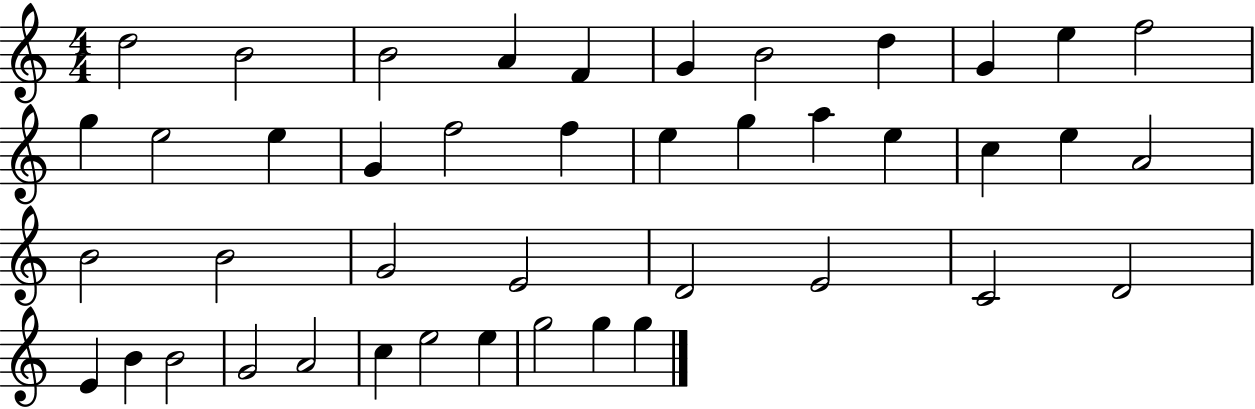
D5/h B4/h B4/h A4/q F4/q G4/q B4/h D5/q G4/q E5/q F5/h G5/q E5/h E5/q G4/q F5/h F5/q E5/q G5/q A5/q E5/q C5/q E5/q A4/h B4/h B4/h G4/h E4/h D4/h E4/h C4/h D4/h E4/q B4/q B4/h G4/h A4/h C5/q E5/h E5/q G5/h G5/q G5/q